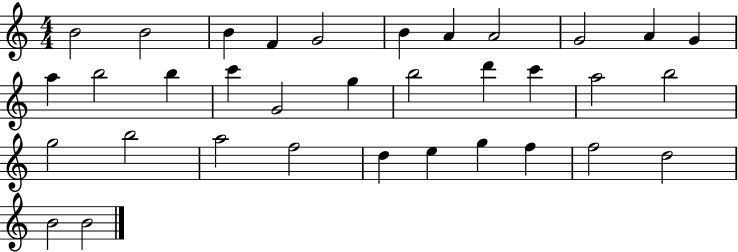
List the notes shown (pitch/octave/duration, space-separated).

B4/h B4/h B4/q F4/q G4/h B4/q A4/q A4/h G4/h A4/q G4/q A5/q B5/h B5/q C6/q G4/h G5/q B5/h D6/q C6/q A5/h B5/h G5/h B5/h A5/h F5/h D5/q E5/q G5/q F5/q F5/h D5/h B4/h B4/h